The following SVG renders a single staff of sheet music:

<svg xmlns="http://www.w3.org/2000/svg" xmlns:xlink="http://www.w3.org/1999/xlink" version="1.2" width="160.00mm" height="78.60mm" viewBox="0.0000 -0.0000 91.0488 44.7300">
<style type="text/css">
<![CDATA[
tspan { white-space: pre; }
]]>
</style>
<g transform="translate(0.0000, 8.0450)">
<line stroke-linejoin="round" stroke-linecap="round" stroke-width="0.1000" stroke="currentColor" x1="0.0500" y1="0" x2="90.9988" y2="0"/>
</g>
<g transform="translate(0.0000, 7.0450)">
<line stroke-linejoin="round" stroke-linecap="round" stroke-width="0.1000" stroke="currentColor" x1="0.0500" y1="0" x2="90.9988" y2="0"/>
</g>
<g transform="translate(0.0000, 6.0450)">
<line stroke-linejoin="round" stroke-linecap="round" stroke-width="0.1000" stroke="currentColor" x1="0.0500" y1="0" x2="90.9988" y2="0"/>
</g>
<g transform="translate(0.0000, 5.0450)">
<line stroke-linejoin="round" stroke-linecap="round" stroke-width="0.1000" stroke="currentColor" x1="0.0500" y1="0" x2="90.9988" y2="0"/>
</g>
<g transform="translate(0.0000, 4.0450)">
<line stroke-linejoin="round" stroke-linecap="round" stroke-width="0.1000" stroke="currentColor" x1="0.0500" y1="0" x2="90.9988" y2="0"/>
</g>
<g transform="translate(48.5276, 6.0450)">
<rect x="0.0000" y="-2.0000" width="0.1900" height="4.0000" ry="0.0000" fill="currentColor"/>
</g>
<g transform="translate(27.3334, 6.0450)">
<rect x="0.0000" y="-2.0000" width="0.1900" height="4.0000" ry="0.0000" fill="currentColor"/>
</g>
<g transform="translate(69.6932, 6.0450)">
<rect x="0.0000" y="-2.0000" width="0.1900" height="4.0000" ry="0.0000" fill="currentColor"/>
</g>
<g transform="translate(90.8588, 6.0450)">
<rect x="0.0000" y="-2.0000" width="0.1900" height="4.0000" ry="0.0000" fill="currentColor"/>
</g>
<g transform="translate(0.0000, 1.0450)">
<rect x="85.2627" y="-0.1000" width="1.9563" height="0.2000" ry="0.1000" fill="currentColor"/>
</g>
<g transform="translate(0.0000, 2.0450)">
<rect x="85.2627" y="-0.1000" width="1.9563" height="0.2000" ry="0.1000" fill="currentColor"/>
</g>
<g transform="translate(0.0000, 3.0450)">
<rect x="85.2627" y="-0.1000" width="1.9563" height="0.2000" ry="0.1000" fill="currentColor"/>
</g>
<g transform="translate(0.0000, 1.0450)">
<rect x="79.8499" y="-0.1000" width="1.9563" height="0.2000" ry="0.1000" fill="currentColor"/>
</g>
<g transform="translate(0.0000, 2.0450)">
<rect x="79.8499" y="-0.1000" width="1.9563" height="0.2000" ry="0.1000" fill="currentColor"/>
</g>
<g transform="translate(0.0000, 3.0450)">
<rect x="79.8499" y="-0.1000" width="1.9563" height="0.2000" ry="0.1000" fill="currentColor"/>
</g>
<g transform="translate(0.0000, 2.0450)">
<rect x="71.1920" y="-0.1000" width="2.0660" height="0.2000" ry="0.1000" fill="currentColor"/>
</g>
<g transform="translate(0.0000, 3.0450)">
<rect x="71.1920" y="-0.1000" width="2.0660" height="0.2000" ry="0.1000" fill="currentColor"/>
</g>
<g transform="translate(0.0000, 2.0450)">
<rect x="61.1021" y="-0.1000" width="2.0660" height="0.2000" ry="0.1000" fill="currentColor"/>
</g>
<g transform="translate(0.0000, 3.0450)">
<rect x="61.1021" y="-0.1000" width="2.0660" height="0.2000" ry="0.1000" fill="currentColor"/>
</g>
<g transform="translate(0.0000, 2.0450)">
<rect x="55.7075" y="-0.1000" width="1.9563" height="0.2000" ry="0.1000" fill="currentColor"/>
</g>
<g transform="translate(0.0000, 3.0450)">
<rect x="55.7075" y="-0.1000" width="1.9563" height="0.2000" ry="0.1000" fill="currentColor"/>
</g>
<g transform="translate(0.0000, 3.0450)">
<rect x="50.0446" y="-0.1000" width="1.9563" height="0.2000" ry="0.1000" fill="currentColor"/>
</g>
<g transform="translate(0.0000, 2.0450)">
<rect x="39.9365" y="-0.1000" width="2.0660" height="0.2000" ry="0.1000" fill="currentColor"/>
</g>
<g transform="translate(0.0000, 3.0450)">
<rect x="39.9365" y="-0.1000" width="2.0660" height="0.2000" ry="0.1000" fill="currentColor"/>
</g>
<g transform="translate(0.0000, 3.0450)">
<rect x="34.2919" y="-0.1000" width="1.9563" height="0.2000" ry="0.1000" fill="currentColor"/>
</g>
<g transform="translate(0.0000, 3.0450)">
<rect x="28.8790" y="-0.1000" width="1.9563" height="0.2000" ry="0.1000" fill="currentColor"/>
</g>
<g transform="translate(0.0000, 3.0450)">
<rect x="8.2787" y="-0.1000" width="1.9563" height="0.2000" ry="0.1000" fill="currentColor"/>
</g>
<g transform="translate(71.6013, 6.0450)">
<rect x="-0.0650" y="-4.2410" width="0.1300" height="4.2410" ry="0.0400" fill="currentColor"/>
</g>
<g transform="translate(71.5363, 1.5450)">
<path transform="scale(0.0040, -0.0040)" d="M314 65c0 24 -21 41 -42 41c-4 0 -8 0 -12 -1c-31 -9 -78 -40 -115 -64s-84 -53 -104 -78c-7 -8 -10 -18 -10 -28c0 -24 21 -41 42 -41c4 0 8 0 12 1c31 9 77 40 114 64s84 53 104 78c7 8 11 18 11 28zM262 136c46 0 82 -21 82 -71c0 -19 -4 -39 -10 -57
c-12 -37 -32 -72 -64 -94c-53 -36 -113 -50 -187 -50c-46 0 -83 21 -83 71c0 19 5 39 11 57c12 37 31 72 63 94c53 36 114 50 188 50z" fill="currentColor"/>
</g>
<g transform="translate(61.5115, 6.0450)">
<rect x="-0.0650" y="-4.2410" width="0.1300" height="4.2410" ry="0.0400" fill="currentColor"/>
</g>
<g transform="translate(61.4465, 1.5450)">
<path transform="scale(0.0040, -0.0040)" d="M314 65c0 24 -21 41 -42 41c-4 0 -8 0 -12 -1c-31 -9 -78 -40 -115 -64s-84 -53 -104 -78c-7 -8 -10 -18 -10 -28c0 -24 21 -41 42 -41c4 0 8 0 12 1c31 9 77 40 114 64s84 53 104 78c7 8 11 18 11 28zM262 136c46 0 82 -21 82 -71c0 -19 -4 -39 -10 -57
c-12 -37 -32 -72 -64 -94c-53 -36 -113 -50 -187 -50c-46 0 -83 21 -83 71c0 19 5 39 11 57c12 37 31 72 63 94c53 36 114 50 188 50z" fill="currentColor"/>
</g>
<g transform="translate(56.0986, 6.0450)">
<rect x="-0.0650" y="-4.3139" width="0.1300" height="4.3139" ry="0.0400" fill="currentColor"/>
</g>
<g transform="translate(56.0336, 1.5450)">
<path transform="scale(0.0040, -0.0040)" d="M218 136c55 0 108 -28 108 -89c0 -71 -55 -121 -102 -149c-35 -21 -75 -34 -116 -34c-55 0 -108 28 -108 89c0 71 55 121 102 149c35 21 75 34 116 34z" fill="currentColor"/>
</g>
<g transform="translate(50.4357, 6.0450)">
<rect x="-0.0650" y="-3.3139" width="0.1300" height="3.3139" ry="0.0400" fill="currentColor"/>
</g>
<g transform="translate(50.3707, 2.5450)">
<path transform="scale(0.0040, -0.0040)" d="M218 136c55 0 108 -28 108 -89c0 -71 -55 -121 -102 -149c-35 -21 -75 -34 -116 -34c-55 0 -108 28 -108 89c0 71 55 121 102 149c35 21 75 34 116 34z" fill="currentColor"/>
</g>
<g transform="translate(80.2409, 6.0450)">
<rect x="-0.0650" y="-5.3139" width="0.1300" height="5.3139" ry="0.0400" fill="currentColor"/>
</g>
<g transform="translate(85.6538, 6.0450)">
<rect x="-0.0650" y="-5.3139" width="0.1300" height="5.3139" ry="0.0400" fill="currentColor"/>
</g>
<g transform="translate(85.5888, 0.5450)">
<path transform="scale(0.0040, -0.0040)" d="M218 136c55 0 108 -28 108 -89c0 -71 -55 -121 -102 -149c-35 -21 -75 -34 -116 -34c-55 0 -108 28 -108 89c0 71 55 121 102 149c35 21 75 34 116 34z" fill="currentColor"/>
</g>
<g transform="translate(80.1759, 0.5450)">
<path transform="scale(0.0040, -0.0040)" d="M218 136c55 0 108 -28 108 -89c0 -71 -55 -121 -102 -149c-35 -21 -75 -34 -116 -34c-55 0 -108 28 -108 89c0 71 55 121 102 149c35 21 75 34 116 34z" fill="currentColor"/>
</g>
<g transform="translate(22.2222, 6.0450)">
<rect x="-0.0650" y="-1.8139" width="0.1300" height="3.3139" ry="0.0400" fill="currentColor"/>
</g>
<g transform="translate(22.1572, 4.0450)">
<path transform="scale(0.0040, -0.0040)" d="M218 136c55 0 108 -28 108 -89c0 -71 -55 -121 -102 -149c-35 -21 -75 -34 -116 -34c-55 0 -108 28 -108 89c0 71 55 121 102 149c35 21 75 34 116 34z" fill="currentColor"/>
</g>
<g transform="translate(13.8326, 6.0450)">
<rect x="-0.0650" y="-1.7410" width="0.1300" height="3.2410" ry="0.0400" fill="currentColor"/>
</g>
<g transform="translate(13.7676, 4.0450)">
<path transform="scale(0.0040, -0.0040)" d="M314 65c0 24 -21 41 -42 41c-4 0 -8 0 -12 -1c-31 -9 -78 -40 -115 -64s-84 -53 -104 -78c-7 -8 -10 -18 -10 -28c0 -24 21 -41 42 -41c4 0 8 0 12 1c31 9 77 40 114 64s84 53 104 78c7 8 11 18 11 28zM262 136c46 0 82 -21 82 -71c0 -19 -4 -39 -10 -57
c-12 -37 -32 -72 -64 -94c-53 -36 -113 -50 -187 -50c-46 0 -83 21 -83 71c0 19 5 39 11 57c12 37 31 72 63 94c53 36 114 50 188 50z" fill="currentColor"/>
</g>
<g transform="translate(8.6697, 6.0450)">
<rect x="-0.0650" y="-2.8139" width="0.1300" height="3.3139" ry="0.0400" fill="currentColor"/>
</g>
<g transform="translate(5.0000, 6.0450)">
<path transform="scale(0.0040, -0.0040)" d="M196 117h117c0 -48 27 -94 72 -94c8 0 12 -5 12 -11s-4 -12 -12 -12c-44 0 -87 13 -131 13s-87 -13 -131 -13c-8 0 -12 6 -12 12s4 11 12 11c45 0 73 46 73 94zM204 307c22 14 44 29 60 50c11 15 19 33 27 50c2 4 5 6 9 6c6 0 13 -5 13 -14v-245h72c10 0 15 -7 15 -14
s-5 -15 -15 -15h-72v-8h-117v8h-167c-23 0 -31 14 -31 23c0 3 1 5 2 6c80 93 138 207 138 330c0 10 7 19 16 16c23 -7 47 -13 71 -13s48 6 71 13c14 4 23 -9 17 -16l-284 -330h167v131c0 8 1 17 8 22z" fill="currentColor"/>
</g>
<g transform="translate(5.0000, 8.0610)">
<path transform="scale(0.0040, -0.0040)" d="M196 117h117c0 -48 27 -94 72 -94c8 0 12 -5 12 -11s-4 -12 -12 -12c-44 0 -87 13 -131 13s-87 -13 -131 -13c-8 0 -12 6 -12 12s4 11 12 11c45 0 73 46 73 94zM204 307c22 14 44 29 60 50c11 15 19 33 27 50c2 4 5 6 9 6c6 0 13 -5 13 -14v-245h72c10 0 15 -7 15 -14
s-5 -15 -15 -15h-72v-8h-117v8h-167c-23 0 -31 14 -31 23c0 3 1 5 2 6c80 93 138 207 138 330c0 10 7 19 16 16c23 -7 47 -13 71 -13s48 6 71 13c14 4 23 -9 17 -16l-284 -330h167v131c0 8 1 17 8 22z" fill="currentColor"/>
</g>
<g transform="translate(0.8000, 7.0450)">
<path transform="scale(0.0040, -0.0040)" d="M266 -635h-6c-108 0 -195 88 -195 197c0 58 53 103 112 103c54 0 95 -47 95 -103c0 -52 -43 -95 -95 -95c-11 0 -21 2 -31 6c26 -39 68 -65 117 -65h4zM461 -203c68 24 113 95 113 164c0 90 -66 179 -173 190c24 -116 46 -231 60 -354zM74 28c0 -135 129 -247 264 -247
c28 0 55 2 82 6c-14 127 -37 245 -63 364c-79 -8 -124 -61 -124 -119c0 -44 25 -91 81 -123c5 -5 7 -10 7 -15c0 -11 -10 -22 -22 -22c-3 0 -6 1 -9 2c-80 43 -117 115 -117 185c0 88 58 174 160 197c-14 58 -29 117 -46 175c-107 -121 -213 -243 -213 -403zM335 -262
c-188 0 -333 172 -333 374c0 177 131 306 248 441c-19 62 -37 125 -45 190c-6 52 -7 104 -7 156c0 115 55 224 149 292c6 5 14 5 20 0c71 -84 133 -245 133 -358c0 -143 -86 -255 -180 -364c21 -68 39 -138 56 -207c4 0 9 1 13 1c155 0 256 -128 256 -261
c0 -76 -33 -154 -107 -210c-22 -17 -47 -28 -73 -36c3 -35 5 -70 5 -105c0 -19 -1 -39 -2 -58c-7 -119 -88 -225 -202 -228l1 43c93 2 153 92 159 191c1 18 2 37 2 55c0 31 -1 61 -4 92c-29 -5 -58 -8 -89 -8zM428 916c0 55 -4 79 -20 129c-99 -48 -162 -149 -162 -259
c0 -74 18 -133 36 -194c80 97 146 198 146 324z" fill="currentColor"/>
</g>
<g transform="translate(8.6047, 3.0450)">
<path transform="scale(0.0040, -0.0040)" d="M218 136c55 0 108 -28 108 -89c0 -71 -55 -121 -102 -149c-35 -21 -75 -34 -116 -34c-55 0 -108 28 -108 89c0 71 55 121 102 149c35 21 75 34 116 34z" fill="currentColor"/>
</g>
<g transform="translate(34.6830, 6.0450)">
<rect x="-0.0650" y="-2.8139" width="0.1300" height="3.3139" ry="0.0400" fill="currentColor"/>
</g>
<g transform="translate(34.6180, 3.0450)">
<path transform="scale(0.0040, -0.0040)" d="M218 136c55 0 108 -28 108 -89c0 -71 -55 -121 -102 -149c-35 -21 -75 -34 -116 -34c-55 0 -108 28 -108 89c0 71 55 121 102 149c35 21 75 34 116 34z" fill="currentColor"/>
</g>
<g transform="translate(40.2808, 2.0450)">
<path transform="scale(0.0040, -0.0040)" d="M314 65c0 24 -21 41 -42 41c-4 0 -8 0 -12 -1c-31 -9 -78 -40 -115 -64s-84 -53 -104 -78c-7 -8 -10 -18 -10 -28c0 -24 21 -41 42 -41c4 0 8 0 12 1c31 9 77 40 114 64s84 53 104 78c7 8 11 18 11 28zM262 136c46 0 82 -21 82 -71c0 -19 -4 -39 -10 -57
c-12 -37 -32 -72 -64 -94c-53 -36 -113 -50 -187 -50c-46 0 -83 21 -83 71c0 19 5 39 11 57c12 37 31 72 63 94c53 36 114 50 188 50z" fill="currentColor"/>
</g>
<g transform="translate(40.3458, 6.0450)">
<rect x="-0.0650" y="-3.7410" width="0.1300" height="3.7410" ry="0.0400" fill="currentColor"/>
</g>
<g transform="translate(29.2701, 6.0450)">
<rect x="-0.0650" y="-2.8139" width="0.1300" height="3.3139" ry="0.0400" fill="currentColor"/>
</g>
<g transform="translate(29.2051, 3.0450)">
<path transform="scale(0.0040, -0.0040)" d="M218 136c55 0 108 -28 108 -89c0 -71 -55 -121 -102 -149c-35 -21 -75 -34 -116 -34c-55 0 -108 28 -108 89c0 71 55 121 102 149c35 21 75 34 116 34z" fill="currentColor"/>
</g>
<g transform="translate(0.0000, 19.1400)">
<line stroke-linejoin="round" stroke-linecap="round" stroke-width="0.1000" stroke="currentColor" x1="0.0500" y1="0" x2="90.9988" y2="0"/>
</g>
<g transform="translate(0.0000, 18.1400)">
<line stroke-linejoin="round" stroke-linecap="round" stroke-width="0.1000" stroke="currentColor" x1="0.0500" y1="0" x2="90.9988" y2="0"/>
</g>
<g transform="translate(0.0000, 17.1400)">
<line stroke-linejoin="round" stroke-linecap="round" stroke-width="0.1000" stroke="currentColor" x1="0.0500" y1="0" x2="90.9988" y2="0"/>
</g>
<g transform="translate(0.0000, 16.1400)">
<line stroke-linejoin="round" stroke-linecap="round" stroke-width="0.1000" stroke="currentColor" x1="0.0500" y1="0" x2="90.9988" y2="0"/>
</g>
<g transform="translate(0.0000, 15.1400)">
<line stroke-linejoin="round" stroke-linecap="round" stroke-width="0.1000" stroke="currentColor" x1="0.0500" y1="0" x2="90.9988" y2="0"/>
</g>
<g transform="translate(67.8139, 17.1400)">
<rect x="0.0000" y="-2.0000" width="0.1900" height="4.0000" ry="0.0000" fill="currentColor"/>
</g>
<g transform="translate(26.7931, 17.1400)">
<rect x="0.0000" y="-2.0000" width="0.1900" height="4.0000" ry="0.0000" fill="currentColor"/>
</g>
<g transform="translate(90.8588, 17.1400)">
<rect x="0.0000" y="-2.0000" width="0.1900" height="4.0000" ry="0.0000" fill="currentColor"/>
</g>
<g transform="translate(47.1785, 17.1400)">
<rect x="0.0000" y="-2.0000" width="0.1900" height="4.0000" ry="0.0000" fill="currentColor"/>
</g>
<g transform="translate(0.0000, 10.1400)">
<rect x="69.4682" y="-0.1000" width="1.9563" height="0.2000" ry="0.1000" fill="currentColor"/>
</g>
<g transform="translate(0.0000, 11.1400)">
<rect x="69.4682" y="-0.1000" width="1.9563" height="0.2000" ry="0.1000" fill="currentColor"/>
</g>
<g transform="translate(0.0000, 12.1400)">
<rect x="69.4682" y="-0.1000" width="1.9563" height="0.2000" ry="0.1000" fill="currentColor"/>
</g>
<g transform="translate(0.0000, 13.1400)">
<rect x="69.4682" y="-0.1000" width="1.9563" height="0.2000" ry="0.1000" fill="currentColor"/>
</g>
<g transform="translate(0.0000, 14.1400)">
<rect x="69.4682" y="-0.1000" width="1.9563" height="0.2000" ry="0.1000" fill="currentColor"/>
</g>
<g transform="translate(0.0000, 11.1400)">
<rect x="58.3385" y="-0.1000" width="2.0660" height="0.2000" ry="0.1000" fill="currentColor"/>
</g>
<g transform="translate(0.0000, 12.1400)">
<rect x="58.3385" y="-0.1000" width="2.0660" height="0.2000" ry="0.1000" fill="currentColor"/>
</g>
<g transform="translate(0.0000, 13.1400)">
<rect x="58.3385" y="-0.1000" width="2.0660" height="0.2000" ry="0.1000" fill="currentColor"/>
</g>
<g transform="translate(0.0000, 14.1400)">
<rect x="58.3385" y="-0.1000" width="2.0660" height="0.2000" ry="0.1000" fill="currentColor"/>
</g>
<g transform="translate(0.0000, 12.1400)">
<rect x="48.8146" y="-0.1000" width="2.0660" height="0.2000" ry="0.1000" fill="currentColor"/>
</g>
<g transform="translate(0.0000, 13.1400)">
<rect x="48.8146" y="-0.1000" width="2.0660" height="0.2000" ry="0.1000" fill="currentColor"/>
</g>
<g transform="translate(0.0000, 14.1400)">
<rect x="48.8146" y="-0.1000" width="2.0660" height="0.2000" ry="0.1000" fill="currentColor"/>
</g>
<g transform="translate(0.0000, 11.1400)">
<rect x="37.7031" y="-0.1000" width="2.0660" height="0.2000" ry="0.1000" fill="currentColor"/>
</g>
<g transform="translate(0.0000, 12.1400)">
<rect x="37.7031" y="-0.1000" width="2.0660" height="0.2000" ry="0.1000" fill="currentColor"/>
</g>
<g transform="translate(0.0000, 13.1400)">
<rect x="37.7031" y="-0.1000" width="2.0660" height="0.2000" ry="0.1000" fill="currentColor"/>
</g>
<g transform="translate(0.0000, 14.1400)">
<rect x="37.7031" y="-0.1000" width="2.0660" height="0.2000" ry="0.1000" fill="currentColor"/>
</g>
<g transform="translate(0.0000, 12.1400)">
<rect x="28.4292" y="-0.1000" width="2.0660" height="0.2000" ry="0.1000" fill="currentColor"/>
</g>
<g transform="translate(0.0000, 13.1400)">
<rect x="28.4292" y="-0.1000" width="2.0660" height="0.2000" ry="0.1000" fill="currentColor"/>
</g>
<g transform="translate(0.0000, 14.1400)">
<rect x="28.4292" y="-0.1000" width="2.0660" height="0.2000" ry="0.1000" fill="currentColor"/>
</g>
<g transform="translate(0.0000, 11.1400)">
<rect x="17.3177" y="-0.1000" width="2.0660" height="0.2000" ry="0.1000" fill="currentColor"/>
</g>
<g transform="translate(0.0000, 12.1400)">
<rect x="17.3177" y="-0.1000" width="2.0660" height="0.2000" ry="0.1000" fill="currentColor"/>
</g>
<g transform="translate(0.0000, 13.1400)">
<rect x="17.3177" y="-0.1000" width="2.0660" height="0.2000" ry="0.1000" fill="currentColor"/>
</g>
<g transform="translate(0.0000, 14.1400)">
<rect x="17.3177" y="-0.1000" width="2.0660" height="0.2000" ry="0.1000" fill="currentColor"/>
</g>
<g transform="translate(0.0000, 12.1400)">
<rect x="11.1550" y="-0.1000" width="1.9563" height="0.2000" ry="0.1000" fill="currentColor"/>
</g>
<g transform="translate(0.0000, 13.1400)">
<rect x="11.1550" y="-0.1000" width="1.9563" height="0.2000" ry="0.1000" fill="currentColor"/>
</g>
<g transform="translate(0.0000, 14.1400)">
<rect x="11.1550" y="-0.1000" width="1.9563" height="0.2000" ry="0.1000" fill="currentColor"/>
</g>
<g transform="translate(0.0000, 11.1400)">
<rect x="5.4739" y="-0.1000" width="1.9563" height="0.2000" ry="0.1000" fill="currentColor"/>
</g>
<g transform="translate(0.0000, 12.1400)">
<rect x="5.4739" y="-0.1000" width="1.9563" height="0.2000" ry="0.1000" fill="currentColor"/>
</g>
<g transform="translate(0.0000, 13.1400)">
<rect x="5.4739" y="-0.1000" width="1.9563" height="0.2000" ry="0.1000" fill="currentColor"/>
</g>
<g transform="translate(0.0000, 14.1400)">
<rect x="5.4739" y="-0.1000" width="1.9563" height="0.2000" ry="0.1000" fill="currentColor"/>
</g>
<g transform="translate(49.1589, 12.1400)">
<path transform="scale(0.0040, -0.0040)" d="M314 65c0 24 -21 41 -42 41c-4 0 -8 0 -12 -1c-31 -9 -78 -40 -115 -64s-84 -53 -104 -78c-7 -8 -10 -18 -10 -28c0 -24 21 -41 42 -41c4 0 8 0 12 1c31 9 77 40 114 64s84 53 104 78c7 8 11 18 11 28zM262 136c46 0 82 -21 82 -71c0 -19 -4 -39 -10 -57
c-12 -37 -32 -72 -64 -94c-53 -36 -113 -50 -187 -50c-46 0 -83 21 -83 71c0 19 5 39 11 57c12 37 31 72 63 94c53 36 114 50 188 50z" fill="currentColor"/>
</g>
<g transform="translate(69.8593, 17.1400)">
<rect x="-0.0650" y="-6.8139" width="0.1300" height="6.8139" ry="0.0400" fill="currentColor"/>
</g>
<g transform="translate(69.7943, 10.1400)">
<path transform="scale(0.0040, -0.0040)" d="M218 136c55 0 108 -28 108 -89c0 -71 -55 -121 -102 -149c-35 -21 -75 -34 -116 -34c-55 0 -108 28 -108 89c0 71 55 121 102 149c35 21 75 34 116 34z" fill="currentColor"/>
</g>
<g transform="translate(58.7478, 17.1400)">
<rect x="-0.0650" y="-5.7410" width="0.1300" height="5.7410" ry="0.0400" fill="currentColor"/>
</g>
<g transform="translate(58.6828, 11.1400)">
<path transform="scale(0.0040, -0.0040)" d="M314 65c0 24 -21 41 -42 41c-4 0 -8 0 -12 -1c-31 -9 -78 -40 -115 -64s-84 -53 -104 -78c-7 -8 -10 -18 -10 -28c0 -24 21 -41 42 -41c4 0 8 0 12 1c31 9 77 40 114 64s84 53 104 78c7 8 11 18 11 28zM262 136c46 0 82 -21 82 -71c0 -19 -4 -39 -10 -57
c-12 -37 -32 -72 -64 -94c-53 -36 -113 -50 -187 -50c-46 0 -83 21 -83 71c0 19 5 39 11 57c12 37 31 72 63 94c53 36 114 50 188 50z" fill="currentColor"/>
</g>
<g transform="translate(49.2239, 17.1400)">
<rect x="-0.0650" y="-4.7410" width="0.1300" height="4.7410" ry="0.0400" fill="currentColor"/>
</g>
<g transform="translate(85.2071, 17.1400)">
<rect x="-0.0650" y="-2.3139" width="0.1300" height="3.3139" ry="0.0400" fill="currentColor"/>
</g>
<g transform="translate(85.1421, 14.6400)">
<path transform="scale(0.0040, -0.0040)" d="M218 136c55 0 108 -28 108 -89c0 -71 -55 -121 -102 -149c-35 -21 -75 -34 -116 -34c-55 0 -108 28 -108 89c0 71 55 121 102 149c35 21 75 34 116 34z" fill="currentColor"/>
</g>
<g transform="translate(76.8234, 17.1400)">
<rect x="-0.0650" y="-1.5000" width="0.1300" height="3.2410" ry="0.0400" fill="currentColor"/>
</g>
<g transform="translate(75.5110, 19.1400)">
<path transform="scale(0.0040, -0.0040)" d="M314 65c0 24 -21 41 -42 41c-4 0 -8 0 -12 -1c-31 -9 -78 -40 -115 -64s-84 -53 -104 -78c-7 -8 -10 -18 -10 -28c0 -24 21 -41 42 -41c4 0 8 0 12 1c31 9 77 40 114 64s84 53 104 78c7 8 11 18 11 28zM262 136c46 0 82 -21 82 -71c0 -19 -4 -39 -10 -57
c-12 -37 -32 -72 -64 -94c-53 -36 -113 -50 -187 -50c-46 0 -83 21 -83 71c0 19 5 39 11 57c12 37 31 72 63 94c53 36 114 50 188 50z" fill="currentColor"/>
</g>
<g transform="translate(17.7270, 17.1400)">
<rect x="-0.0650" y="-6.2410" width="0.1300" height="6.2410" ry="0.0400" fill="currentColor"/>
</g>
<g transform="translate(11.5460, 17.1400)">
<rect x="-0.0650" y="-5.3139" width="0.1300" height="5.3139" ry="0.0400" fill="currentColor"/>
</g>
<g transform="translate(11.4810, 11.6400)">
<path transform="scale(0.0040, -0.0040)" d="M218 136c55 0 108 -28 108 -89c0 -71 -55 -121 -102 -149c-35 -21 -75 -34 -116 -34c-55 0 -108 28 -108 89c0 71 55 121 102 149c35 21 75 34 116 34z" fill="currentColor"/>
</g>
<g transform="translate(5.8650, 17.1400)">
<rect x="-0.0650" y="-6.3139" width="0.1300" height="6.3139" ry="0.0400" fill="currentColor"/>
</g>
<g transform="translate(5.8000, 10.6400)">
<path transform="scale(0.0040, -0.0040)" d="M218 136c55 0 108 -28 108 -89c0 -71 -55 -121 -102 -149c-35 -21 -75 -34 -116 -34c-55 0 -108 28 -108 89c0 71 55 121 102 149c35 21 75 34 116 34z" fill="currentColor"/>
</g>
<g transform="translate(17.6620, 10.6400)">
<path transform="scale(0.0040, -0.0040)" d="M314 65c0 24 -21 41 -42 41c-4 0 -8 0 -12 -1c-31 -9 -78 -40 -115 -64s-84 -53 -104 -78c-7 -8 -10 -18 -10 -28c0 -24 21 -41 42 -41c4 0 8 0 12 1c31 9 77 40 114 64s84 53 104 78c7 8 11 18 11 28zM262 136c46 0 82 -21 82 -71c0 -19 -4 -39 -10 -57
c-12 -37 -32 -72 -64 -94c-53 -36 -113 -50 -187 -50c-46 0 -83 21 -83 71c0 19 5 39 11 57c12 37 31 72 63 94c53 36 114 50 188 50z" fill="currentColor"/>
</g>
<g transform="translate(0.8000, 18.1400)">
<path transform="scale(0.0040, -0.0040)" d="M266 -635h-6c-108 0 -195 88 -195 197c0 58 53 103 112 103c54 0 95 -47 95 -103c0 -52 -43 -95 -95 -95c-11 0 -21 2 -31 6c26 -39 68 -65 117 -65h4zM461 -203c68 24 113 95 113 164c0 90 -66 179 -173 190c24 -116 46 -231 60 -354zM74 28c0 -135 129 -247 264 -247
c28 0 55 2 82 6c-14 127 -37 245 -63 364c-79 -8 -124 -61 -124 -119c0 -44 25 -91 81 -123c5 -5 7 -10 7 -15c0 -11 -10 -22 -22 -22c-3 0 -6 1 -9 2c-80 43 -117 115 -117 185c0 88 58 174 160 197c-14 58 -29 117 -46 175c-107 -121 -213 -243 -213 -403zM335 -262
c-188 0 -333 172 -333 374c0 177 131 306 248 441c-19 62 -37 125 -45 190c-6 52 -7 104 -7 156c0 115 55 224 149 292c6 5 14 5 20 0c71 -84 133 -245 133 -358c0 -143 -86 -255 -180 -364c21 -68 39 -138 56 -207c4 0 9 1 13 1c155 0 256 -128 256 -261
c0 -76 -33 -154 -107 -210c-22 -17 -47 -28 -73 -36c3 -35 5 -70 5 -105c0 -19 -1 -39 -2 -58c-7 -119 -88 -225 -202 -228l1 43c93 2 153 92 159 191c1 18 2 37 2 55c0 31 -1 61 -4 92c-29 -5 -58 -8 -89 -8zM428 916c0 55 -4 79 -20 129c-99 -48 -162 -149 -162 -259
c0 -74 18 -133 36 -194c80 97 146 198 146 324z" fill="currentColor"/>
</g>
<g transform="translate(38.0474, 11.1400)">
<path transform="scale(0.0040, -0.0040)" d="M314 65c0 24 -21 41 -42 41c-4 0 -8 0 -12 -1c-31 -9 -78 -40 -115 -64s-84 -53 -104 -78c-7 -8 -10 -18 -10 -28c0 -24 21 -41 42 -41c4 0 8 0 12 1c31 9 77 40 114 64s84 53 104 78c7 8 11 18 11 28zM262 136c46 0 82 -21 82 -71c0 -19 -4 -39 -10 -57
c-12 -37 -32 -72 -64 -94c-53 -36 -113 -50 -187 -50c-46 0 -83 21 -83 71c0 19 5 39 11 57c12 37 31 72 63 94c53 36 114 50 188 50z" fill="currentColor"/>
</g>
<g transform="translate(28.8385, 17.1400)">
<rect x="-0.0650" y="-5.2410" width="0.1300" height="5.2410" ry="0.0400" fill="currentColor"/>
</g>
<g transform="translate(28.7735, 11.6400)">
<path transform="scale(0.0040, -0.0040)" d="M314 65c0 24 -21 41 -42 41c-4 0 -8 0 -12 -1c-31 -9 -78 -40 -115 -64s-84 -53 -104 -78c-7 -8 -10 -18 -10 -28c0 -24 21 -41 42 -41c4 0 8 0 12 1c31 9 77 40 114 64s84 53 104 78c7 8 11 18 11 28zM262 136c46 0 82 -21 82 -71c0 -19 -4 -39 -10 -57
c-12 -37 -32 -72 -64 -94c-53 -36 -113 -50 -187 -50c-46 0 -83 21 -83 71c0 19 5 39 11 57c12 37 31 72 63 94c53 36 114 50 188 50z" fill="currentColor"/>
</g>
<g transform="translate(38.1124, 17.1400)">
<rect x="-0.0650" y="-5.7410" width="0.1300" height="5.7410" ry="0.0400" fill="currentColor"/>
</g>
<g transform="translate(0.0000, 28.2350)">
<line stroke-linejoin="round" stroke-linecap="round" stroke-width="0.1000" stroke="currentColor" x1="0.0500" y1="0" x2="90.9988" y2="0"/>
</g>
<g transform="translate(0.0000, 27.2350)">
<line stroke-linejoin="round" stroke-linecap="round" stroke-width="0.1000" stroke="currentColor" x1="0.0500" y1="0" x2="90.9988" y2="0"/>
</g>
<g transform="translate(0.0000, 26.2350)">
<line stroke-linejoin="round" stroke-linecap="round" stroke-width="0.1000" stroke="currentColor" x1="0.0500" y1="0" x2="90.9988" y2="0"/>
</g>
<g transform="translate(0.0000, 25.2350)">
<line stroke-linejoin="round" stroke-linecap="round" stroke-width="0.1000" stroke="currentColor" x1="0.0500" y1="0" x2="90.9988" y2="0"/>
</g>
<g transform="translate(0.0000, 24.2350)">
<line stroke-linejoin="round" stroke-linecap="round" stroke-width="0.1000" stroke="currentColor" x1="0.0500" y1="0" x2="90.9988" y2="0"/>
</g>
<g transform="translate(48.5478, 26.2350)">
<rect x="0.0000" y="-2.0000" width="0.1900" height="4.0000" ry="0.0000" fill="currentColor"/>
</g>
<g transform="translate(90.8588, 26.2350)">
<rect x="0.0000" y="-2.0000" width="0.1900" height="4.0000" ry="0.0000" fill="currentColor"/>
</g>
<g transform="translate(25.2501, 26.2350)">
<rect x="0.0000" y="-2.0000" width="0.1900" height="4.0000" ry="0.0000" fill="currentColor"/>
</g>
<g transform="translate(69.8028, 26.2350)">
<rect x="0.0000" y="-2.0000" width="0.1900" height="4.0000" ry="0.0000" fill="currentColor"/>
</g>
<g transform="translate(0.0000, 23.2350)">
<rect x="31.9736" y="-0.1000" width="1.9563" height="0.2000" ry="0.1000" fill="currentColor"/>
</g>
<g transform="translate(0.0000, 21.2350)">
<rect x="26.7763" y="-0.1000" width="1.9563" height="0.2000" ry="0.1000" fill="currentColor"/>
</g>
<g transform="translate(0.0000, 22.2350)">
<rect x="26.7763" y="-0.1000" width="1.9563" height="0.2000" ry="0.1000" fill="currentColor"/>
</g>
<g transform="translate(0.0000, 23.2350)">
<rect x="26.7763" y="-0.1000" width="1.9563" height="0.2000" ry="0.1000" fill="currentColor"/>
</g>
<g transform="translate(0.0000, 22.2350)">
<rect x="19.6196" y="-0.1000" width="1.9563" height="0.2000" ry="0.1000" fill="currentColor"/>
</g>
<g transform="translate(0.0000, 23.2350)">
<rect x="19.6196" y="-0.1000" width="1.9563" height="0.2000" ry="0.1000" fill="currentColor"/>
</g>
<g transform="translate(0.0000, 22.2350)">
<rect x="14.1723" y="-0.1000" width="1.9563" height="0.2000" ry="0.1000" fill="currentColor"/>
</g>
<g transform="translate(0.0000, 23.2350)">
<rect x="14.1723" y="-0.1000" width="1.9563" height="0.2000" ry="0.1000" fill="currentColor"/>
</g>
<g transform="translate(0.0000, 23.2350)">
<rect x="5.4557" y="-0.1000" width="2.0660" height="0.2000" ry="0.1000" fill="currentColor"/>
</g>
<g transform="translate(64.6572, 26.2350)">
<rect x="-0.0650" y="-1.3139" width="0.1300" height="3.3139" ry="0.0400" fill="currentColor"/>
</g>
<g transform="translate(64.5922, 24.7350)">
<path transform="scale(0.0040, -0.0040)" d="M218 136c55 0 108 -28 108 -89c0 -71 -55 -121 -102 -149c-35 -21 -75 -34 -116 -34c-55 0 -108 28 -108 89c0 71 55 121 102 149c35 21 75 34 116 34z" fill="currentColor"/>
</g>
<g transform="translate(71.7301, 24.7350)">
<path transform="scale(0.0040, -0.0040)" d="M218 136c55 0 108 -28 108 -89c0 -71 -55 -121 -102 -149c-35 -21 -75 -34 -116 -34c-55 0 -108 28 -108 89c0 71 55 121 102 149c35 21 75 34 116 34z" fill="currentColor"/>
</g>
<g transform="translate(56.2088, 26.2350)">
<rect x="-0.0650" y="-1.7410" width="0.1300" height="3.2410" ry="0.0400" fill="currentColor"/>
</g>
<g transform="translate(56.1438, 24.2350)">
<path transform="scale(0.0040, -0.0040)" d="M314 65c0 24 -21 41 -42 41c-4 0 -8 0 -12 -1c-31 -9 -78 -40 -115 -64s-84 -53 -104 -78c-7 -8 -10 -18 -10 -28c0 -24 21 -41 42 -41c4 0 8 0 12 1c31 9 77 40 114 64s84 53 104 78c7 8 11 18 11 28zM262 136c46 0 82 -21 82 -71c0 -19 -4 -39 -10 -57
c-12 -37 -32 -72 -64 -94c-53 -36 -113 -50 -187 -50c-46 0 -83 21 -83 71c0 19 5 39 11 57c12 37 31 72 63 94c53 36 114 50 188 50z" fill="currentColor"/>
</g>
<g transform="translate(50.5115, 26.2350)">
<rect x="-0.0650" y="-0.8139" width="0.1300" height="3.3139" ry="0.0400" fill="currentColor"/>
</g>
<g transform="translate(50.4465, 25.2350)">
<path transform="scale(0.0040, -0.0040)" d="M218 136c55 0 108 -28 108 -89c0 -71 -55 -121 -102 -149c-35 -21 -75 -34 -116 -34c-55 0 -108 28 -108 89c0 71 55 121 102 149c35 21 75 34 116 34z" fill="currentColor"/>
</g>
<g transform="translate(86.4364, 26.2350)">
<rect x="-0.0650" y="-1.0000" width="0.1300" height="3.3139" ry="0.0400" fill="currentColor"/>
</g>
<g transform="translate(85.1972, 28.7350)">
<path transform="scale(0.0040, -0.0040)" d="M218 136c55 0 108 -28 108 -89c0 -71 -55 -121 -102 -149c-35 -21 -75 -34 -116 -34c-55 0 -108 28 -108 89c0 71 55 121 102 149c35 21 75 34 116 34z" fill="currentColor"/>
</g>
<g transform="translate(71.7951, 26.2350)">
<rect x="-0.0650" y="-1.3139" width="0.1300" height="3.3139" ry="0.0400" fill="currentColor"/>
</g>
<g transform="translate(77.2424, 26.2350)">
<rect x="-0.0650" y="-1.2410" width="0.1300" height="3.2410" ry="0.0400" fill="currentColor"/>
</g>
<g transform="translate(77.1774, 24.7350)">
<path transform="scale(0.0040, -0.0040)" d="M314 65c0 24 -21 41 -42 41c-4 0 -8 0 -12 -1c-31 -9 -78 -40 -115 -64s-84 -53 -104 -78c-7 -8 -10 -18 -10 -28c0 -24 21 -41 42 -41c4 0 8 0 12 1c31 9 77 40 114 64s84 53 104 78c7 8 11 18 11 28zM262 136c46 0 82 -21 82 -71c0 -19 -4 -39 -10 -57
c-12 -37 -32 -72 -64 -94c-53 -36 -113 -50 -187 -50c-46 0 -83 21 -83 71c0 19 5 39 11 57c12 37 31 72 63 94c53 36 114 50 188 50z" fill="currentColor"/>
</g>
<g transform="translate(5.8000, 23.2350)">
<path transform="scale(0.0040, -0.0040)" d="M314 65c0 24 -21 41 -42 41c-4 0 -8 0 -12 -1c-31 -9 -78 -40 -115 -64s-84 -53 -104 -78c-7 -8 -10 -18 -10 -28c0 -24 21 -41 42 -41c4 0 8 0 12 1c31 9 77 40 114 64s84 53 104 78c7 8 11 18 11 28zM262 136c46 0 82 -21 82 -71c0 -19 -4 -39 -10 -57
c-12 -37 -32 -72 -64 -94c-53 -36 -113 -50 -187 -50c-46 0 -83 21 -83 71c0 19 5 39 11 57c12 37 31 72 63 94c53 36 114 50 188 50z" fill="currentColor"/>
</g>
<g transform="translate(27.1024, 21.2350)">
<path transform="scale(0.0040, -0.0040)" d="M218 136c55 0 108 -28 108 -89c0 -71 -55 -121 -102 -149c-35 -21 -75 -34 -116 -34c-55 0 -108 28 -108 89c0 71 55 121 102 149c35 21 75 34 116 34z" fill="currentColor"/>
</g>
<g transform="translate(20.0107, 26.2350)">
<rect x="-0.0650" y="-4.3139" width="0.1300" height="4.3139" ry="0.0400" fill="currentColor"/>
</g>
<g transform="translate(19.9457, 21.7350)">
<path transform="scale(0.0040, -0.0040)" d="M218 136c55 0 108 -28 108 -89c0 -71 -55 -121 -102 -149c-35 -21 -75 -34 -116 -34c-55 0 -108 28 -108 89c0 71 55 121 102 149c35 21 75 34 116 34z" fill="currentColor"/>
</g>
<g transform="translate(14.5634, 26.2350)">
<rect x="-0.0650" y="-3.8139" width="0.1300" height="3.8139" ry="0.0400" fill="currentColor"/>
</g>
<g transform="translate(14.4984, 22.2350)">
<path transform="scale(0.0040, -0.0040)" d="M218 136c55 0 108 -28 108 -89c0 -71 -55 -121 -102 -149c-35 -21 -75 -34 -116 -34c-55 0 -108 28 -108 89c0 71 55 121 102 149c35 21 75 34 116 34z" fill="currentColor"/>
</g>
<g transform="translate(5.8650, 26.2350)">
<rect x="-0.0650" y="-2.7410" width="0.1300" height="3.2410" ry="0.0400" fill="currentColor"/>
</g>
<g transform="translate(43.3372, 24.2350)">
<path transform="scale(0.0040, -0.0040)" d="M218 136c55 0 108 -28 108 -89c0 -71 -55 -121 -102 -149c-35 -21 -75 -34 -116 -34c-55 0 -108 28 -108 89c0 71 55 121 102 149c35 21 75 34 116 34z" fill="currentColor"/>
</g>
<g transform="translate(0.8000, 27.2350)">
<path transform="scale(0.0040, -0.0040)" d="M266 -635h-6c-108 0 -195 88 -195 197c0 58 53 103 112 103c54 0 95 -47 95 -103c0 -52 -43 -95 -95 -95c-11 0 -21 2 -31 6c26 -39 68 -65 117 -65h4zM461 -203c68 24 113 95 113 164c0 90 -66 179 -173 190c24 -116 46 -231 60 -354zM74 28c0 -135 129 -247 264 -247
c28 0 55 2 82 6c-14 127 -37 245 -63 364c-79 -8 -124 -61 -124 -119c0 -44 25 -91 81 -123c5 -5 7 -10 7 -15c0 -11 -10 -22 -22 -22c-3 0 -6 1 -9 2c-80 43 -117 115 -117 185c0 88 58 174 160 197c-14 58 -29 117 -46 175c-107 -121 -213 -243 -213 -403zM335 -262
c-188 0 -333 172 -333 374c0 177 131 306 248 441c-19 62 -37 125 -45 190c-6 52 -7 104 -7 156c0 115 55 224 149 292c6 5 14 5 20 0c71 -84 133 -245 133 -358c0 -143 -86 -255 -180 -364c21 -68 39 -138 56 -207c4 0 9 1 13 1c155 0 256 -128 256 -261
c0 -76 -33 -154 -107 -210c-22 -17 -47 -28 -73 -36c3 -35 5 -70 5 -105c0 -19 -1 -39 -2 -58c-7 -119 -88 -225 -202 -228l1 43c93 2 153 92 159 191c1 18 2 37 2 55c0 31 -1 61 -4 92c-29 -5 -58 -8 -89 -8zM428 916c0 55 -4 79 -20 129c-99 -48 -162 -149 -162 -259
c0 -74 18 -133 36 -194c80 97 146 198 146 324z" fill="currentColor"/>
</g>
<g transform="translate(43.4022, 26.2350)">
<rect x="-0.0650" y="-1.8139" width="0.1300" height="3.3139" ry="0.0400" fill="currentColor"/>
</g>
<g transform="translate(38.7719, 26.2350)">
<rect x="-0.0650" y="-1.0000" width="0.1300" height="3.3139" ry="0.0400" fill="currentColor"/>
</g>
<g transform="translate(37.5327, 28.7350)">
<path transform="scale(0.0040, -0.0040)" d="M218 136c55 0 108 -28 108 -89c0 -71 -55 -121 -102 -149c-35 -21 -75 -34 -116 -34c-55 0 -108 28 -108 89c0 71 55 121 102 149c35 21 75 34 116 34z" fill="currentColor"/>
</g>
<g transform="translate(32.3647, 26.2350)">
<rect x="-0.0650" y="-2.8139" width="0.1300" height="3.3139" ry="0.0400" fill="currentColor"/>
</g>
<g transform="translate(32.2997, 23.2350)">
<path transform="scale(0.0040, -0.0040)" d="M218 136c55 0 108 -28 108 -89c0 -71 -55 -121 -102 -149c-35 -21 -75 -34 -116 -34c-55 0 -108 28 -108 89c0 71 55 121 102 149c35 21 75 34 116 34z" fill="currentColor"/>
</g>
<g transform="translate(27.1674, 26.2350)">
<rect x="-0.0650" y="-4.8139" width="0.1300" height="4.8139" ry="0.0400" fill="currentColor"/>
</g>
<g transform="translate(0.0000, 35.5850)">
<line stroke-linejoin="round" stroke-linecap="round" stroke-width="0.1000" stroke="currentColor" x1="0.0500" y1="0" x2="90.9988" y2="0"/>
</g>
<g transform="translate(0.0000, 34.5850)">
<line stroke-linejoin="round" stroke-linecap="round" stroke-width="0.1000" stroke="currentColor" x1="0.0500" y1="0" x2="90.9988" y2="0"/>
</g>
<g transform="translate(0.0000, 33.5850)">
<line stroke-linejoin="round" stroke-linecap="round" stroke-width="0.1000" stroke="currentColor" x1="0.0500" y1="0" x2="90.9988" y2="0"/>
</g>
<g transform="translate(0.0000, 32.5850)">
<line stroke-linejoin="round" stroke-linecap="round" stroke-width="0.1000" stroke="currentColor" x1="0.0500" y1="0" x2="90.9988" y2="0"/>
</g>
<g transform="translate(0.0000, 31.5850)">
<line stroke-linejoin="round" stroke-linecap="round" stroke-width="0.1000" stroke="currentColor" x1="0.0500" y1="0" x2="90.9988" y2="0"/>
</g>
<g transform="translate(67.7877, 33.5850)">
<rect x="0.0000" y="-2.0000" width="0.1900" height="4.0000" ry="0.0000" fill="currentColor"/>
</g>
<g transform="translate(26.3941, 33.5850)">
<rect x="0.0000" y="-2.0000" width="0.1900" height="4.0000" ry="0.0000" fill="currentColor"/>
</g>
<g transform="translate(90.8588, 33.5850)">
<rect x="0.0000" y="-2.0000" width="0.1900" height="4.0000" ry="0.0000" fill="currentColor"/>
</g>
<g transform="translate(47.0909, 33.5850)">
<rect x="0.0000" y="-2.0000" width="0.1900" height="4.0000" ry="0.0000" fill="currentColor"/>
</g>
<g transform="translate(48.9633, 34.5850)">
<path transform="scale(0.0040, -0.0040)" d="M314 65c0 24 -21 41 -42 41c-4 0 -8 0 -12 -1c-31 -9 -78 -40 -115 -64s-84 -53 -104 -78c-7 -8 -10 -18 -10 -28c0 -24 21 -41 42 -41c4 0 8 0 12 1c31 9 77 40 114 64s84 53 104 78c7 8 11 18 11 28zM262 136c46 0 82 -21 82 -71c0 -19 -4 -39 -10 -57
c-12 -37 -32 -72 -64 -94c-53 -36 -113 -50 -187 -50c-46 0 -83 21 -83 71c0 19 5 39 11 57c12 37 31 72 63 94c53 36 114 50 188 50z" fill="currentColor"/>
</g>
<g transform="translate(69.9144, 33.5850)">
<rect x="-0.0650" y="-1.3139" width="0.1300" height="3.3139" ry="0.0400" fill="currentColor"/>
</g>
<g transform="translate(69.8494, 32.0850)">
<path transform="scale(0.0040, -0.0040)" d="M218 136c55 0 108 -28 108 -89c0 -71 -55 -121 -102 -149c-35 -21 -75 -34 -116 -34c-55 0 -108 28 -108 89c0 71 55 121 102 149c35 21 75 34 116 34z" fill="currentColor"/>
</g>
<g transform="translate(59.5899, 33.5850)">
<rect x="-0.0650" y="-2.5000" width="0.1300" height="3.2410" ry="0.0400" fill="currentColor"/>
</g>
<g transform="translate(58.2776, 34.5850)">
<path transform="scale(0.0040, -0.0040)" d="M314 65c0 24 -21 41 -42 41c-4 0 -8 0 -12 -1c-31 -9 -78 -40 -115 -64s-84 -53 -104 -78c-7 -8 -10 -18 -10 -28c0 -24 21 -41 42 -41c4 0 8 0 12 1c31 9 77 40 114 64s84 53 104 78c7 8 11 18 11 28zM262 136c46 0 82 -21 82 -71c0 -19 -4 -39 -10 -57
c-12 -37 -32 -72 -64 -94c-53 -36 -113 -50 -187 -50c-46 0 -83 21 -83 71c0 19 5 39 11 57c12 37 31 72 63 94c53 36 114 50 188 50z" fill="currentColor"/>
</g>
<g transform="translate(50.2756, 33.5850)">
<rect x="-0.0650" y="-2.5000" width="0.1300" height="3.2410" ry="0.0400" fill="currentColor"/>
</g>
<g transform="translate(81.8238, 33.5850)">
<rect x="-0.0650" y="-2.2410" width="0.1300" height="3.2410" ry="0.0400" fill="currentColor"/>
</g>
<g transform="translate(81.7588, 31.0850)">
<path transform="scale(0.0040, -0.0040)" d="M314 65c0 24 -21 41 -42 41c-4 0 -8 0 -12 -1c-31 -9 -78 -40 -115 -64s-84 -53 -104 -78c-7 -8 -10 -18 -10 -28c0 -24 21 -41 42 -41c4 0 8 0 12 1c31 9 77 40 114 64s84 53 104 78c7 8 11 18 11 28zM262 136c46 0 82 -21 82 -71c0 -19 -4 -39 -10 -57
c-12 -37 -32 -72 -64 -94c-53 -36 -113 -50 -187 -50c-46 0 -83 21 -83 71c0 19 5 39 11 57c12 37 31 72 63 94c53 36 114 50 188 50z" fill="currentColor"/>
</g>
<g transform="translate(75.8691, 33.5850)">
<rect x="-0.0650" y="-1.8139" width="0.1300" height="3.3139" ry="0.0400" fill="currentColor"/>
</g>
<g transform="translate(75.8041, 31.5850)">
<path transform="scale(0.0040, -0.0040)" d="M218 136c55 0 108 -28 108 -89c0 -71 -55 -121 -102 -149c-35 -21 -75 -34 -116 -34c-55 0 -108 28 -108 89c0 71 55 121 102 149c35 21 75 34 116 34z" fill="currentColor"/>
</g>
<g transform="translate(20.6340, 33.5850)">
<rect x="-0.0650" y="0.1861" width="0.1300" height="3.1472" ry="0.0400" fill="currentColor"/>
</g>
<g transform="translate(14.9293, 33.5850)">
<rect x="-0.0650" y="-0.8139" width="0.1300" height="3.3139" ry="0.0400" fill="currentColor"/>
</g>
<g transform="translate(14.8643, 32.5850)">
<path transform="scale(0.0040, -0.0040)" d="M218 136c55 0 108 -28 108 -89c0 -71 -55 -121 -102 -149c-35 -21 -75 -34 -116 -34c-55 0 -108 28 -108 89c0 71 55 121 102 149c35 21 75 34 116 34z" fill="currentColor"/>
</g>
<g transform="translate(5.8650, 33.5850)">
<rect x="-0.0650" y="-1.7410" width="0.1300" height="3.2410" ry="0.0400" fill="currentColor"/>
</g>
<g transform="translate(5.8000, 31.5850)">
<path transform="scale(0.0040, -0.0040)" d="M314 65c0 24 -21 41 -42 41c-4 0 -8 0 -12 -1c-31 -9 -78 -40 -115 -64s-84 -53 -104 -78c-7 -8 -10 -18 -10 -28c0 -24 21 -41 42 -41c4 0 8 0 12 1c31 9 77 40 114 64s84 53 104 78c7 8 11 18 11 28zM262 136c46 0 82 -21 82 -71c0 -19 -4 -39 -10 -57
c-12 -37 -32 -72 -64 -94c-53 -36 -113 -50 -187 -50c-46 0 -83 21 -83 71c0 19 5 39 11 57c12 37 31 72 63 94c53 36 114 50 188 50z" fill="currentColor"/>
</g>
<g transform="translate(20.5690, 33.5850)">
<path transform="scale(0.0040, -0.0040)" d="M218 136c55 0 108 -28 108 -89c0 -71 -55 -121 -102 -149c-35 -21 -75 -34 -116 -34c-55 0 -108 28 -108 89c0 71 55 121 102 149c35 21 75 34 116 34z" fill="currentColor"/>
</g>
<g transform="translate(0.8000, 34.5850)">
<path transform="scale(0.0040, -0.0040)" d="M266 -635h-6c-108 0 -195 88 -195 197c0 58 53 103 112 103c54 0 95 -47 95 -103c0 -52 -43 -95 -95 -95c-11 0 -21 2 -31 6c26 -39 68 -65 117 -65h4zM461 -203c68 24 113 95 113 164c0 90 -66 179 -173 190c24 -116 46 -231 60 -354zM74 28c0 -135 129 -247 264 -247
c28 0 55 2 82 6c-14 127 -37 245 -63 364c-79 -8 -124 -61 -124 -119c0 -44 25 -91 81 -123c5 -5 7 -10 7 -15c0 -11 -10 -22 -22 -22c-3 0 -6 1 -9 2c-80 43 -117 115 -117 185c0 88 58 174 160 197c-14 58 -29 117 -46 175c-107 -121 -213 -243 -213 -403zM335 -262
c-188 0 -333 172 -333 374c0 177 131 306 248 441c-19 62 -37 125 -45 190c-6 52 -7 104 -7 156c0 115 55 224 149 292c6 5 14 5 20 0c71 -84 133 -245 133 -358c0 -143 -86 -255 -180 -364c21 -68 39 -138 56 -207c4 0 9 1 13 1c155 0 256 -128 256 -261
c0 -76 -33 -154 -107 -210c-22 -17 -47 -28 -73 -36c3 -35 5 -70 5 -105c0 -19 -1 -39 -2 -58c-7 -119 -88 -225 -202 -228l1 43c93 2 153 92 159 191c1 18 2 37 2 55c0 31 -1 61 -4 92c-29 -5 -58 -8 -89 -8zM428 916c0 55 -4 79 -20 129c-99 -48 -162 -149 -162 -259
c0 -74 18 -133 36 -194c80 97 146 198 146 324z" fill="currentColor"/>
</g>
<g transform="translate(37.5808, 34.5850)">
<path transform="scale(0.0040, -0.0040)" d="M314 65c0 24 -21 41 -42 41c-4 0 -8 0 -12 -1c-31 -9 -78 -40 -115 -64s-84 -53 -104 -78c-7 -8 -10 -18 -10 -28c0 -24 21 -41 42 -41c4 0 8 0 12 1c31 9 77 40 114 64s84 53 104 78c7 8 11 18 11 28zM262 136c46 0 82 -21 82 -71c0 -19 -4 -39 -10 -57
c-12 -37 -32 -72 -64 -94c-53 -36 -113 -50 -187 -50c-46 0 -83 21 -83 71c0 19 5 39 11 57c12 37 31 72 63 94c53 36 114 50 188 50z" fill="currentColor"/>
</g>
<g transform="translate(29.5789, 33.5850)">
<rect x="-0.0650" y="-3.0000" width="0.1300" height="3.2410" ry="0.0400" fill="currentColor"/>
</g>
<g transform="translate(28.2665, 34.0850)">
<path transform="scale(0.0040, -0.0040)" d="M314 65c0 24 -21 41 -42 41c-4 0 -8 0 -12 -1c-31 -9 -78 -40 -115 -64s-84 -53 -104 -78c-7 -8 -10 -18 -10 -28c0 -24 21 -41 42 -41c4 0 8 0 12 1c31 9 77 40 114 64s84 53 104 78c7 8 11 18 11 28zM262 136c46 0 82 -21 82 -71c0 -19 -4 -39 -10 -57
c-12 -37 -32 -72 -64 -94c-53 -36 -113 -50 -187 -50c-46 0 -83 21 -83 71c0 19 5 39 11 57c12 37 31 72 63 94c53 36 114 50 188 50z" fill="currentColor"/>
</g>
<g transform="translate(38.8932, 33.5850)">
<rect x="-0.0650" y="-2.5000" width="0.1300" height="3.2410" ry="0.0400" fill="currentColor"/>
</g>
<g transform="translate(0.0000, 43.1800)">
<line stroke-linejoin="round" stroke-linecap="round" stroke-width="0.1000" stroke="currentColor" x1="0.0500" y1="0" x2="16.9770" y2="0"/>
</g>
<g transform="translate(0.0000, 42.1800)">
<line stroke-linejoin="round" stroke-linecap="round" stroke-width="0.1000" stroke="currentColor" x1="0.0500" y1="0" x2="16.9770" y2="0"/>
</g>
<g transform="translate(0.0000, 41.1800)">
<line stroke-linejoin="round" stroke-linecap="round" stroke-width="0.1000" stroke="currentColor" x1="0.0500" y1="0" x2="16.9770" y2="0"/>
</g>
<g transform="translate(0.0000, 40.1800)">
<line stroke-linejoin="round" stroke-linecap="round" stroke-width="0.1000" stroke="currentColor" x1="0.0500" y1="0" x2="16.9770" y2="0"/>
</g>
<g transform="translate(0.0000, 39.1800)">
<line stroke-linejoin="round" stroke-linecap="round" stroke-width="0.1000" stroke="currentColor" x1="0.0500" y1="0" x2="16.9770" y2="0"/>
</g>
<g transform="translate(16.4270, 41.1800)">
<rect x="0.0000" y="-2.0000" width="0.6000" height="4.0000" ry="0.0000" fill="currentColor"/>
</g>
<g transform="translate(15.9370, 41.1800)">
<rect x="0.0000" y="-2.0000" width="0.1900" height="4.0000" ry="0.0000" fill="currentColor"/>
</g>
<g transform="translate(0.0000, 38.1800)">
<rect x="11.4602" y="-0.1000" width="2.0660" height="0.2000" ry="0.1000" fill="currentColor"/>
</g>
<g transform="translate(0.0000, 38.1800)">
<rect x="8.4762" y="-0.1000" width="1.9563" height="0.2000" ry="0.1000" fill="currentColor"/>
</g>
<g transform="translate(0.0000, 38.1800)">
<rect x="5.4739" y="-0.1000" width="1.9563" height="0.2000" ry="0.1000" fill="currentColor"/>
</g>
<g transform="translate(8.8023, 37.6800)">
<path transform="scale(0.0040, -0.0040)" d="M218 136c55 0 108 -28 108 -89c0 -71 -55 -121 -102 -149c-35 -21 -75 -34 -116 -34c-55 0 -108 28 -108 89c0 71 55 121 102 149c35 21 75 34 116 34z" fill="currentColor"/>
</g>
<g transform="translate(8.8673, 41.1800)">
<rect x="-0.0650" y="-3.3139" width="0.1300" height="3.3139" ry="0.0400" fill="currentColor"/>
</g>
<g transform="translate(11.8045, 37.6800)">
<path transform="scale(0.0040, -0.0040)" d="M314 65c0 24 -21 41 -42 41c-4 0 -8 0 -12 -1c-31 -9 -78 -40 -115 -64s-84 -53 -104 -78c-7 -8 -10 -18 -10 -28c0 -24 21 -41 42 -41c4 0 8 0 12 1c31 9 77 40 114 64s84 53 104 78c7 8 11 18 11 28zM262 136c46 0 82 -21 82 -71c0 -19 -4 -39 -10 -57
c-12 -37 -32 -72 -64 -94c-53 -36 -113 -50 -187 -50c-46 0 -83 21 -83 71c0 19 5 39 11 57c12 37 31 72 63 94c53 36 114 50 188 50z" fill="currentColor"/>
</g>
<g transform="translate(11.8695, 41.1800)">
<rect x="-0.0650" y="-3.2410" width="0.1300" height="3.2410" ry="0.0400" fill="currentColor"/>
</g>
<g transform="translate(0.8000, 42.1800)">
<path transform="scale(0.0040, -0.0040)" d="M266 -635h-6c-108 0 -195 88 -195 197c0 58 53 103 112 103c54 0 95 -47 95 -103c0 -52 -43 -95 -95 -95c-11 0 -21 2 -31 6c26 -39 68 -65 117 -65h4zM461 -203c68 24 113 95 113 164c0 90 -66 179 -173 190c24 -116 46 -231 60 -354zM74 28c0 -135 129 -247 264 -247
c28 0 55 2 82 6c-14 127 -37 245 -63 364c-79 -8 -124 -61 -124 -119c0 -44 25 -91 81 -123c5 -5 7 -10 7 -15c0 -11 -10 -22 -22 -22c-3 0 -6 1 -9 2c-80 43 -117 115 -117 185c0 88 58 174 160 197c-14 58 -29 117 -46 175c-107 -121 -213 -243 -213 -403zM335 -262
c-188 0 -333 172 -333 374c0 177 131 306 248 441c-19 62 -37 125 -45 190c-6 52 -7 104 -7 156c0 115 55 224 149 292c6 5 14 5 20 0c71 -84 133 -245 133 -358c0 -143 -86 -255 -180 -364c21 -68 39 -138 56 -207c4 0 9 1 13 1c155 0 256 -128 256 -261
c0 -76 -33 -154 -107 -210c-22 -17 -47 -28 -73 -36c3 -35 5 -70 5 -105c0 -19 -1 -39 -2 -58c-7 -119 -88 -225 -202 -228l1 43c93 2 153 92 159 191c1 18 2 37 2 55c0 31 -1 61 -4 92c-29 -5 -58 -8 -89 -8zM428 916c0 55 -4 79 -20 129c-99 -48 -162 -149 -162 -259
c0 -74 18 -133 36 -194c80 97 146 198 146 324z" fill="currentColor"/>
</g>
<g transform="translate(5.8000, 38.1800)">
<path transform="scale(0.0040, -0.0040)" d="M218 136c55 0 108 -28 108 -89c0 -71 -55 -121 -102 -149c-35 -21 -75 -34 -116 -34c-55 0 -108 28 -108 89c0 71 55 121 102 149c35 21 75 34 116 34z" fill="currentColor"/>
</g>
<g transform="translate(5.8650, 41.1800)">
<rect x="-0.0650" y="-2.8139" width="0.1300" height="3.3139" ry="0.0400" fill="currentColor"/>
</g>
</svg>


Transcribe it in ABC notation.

X:1
T:
M:4/4
L:1/8
K:C
a2 f4 f2 | a2 a2 c'4 | b2 d'2 d'4 | d'4 f'2 f'2 |
a'2 f'2 a'4 | f'4 g'4 | e'4 g'4 | b'2 E4 g2 |
a4 c'2 d'2 | e'2 a2 D2 f2 | d2 f4 e2 | e2 e4 D2 |
f4 d2 B2 | A4 G4 | G4 G4 | e2 f2 g4 |
a2 b2 b4 |]